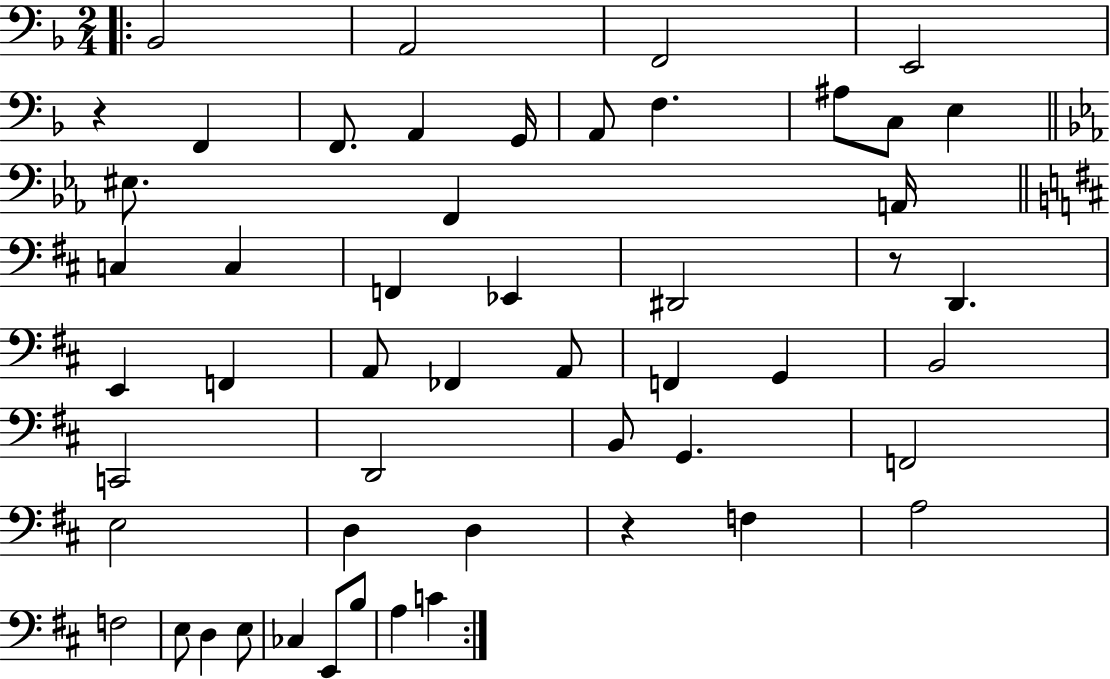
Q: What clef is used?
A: bass